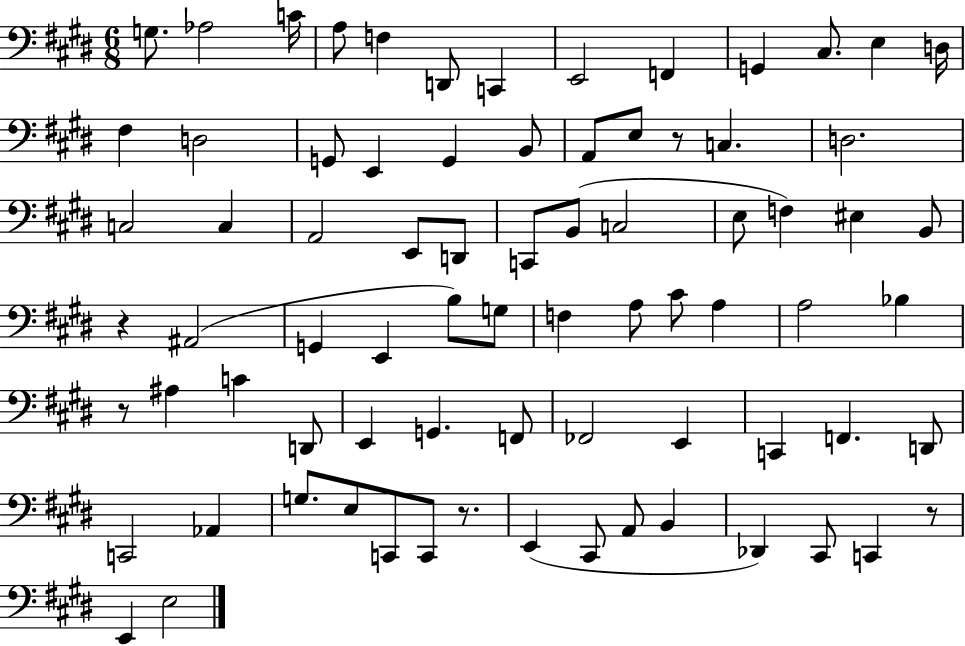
{
  \clef bass
  \numericTimeSignature
  \time 6/8
  \key e \major
  g8. aes2 c'16 | a8 f4 d,8 c,4 | e,2 f,4 | g,4 cis8. e4 d16 | \break fis4 d2 | g,8 e,4 g,4 b,8 | a,8 e8 r8 c4. | d2. | \break c2 c4 | a,2 e,8 d,8 | c,8 b,8( c2 | e8 f4) eis4 b,8 | \break r4 ais,2( | g,4 e,4 b8) g8 | f4 a8 cis'8 a4 | a2 bes4 | \break r8 ais4 c'4 d,8 | e,4 g,4. f,8 | fes,2 e,4 | c,4 f,4. d,8 | \break c,2 aes,4 | g8. e8 c,8 c,8 r8. | e,4( cis,8 a,8 b,4 | des,4) cis,8 c,4 r8 | \break e,4 e2 | \bar "|."
}